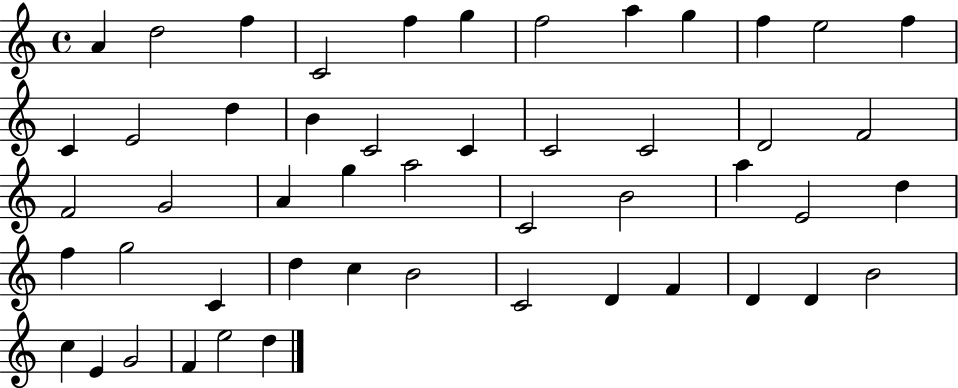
A4/q D5/h F5/q C4/h F5/q G5/q F5/h A5/q G5/q F5/q E5/h F5/q C4/q E4/h D5/q B4/q C4/h C4/q C4/h C4/h D4/h F4/h F4/h G4/h A4/q G5/q A5/h C4/h B4/h A5/q E4/h D5/q F5/q G5/h C4/q D5/q C5/q B4/h C4/h D4/q F4/q D4/q D4/q B4/h C5/q E4/q G4/h F4/q E5/h D5/q